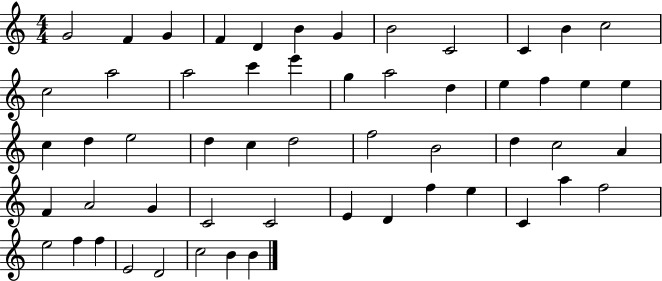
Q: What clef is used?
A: treble